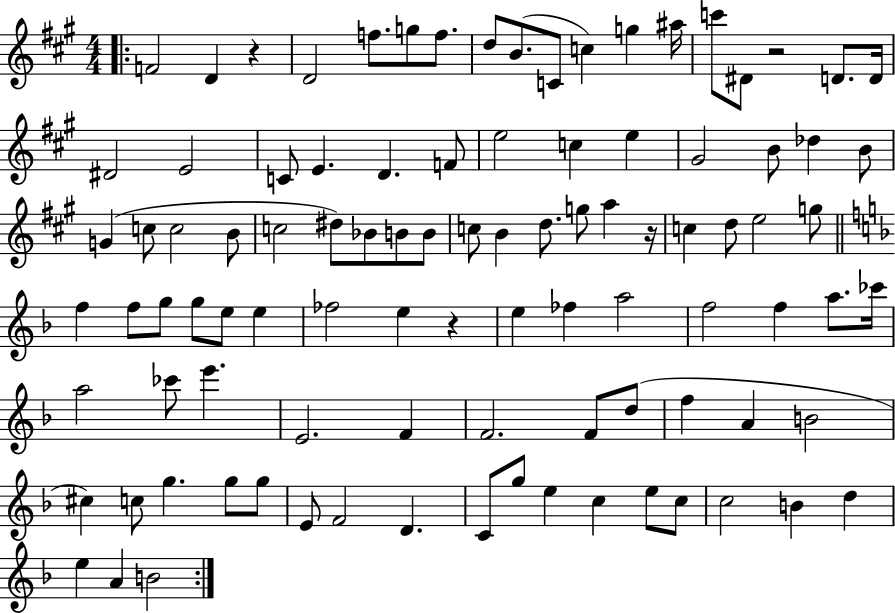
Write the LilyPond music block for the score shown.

{
  \clef treble
  \numericTimeSignature
  \time 4/4
  \key a \major
  \repeat volta 2 { \bar ".|:" f'2 d'4 r4 | d'2 f''8. g''8 f''8. | d''8 b'8.( c'8 c''4) g''4 ais''16 | c'''8 dis'8 r2 d'8. d'16 | \break dis'2 e'2 | c'8 e'4. d'4. f'8 | e''2 c''4 e''4 | gis'2 b'8 des''4 b'8 | \break g'4( c''8 c''2 b'8 | c''2 dis''8) bes'8 b'8 b'8 | c''8 b'4 d''8. g''8 a''4 r16 | c''4 d''8 e''2 g''8 | \break \bar "||" \break \key d \minor f''4 f''8 g''8 g''8 e''8 e''4 | fes''2 e''4 r4 | e''4 fes''4 a''2 | f''2 f''4 a''8. ces'''16 | \break a''2 ces'''8 e'''4. | e'2. f'4 | f'2. f'8 d''8( | f''4 a'4 b'2 | \break cis''4) c''8 g''4. g''8 g''8 | e'8 f'2 d'4. | c'8 g''8 e''4 c''4 e''8 c''8 | c''2 b'4 d''4 | \break e''4 a'4 b'2 | }
}